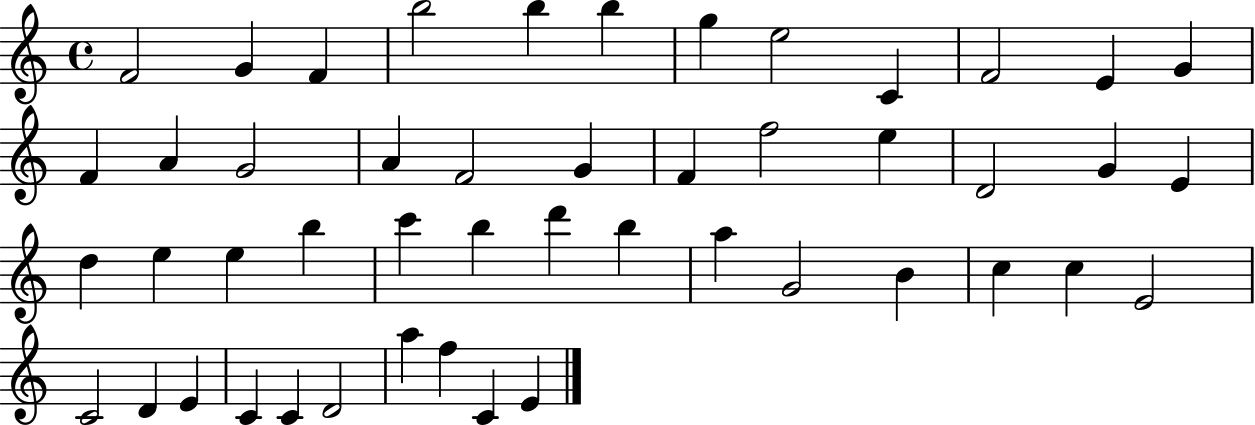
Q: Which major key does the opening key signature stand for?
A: C major